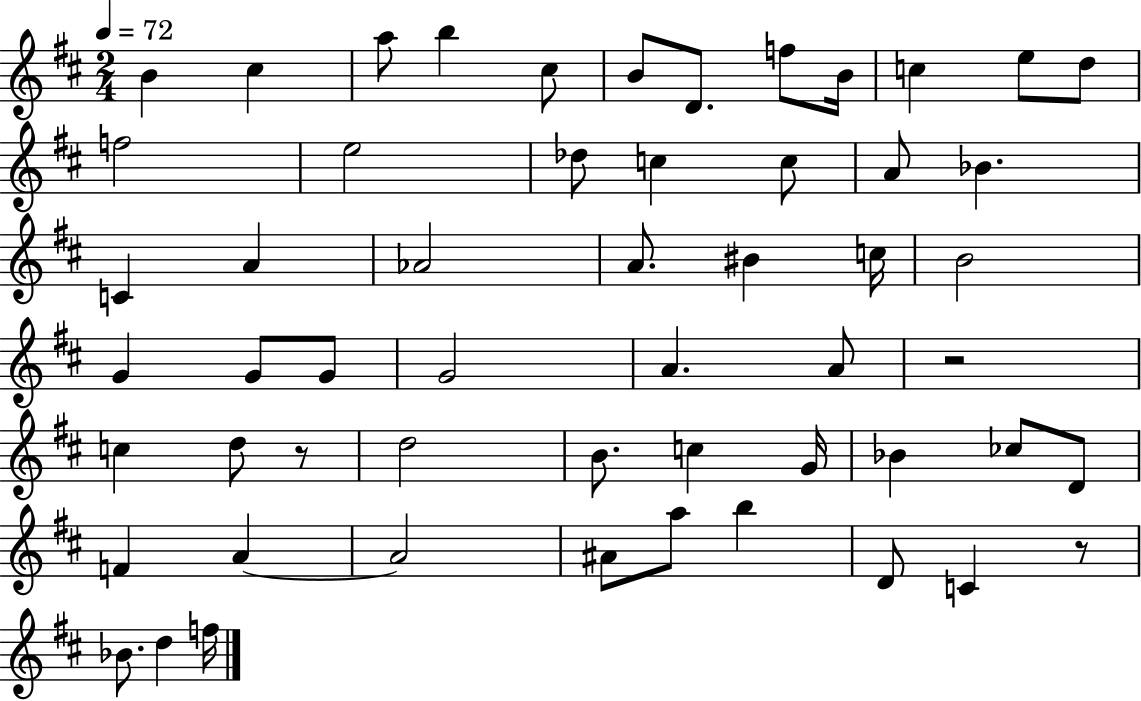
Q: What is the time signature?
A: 2/4